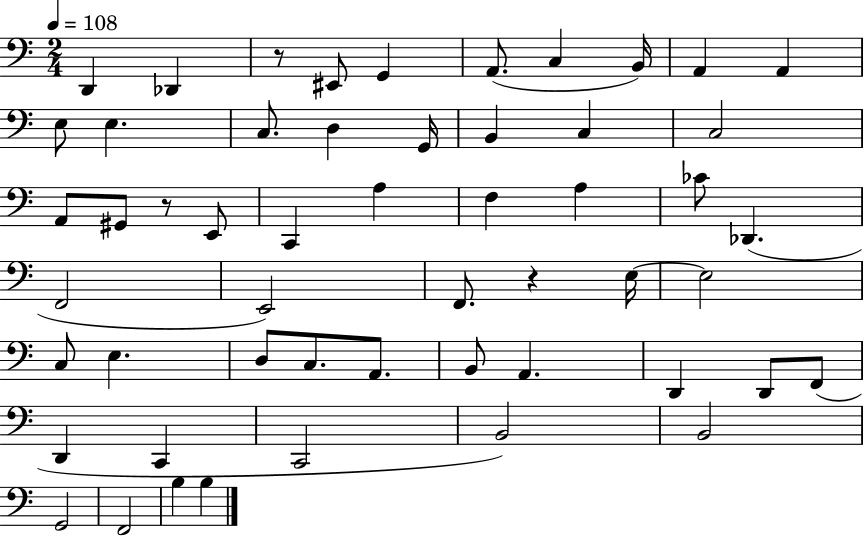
{
  \clef bass
  \numericTimeSignature
  \time 2/4
  \key c \major
  \tempo 4 = 108
  d,4 des,4 | r8 eis,8 g,4 | a,8.( c4 b,16) | a,4 a,4 | \break e8 e4. | c8. d4 g,16 | b,4 c4 | c2 | \break a,8 gis,8 r8 e,8 | c,4 a4 | f4 a4 | ces'8 des,4.( | \break f,2 | e,2) | f,8. r4 e16~ | e2 | \break c8 e4. | d8 c8. a,8. | b,8 a,4. | d,4 d,8 f,8( | \break d,4 c,4 | c,2 | b,2) | b,2 | \break g,2 | f,2 | b4 b4 | \bar "|."
}